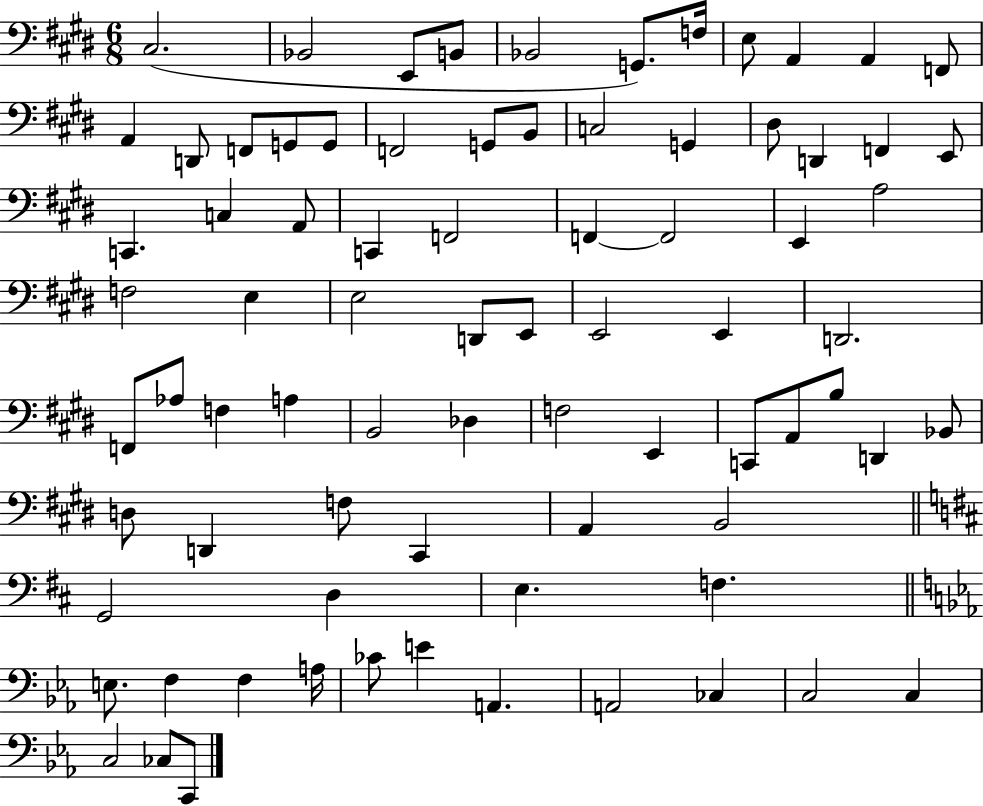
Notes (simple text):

C#3/h. Bb2/h E2/e B2/e Bb2/h G2/e. F3/s E3/e A2/q A2/q F2/e A2/q D2/e F2/e G2/e G2/e F2/h G2/e B2/e C3/h G2/q D#3/e D2/q F2/q E2/e C2/q. C3/q A2/e C2/q F2/h F2/q F2/h E2/q A3/h F3/h E3/q E3/h D2/e E2/e E2/h E2/q D2/h. F2/e Ab3/e F3/q A3/q B2/h Db3/q F3/h E2/q C2/e A2/e B3/e D2/q Bb2/e D3/e D2/q F3/e C#2/q A2/q B2/h G2/h D3/q E3/q. F3/q. E3/e. F3/q F3/q A3/s Cb4/e E4/q A2/q. A2/h Cb3/q C3/h C3/q C3/h Cb3/e C2/e